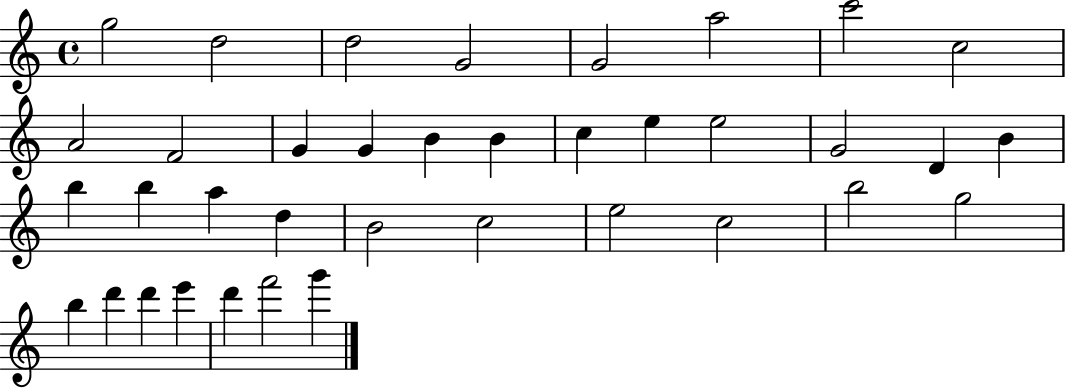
X:1
T:
M:C
L:1/8
K:C
g4 d4 | d4 G4 | G4 a4 | c'4 c4 |
A4 F4 | G2 G2 B2 B2 | c2 e2 e4 | G4 D2 B2 |
b2 b2 a2 d2 | B4 c4 | e4 c4 | b4 g4 |
b2 d'2 d'2 e'2 | d'2 f'4 g'2 |]